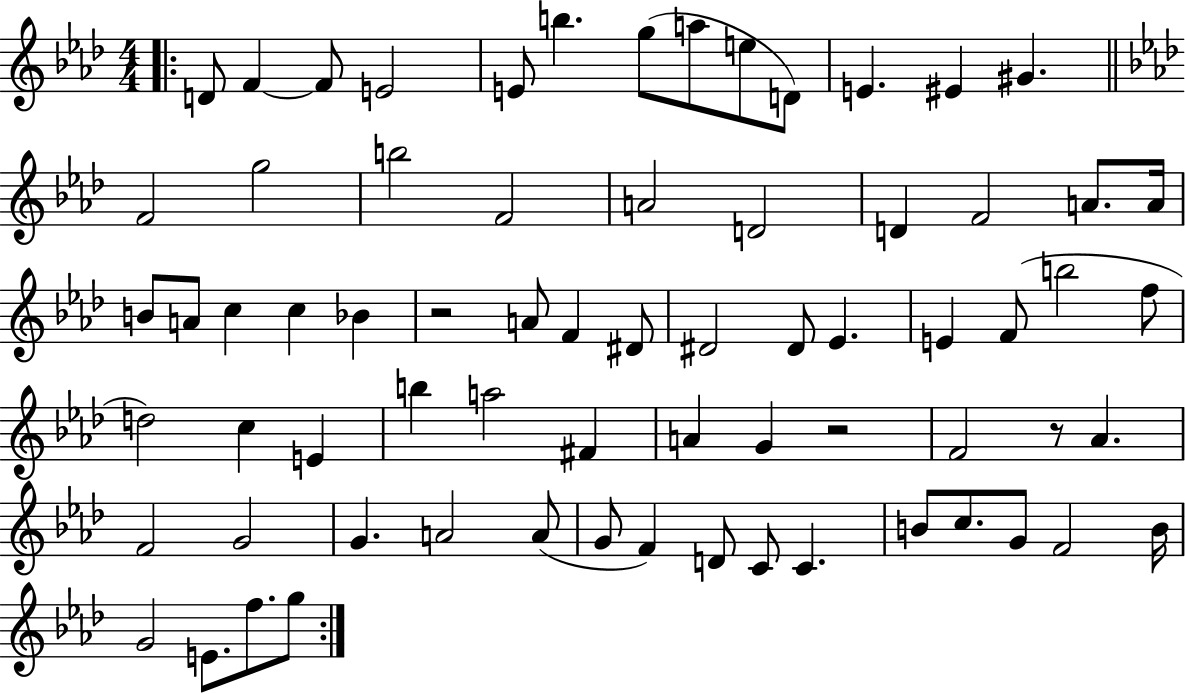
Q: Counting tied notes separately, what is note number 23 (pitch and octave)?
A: A4